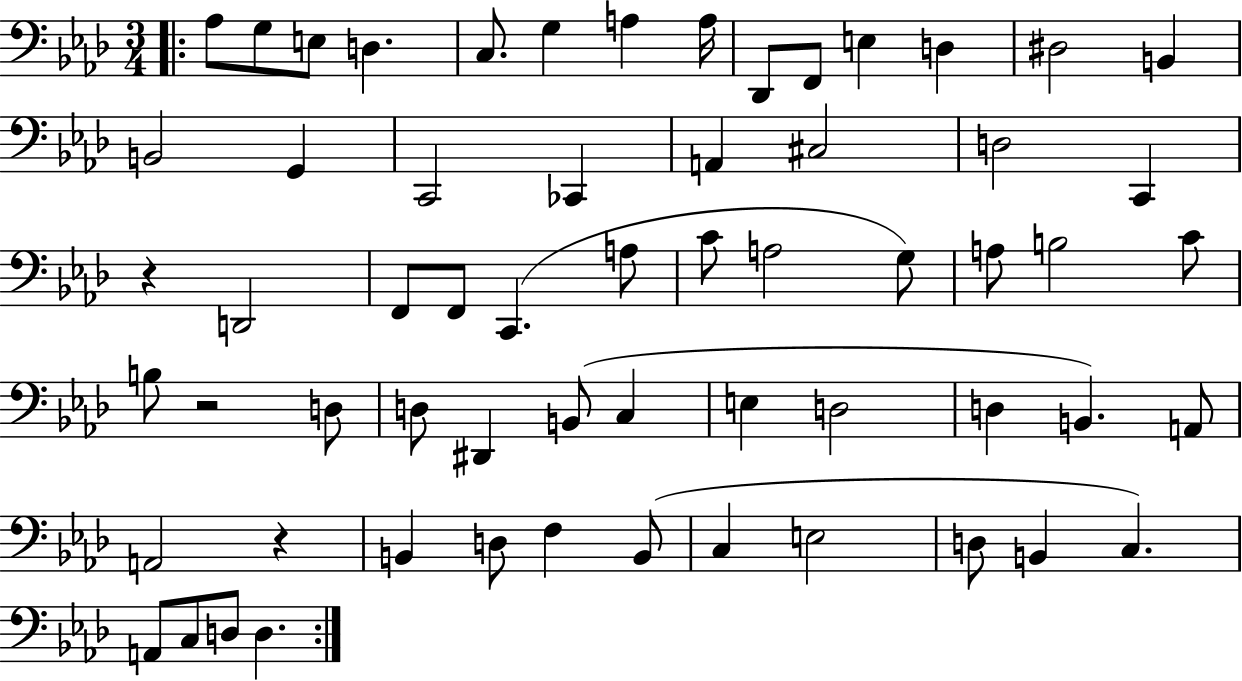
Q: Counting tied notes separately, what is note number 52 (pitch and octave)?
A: D3